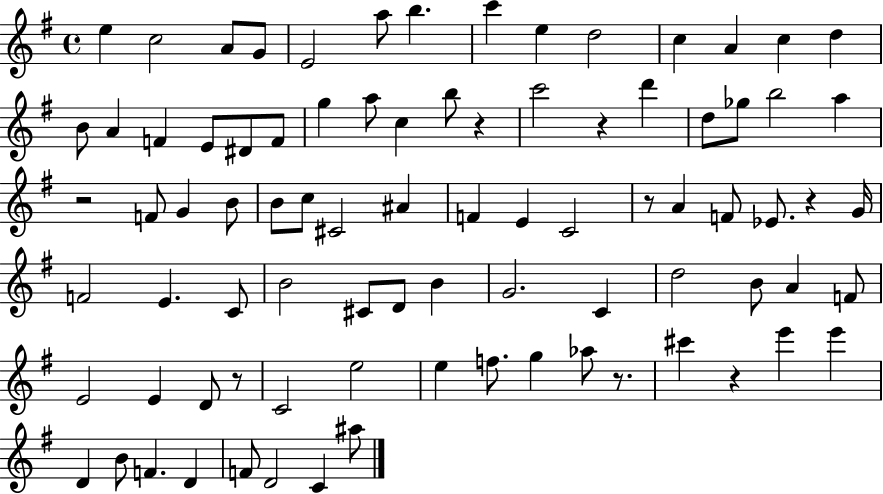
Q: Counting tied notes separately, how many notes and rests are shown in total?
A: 85